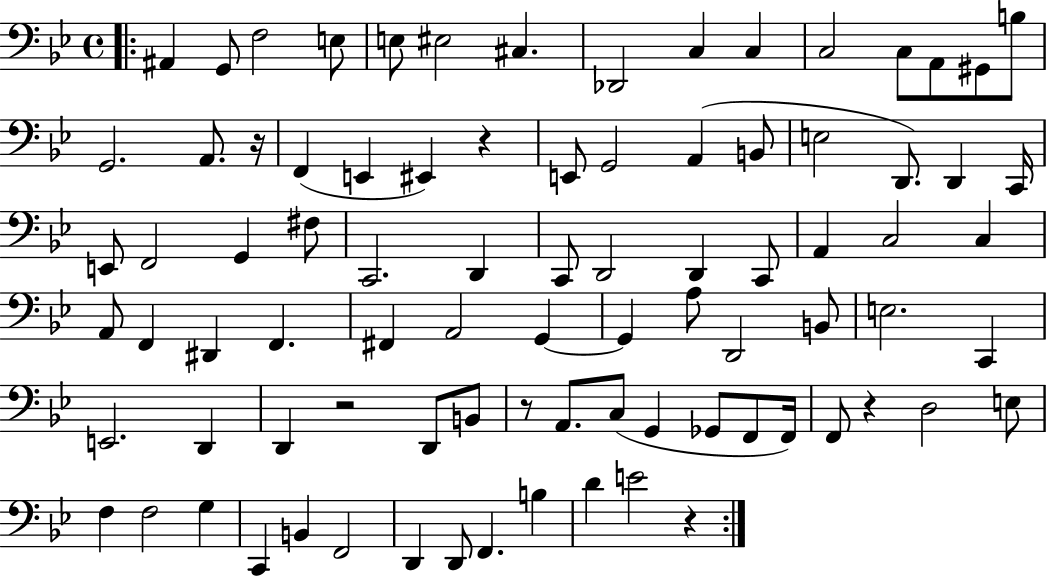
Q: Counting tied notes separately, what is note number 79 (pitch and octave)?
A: D4